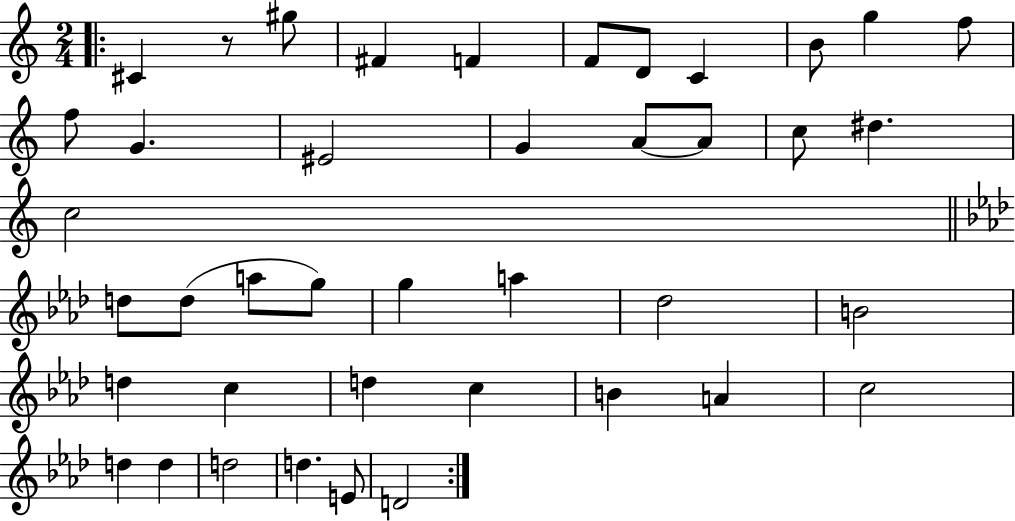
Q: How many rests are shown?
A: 1